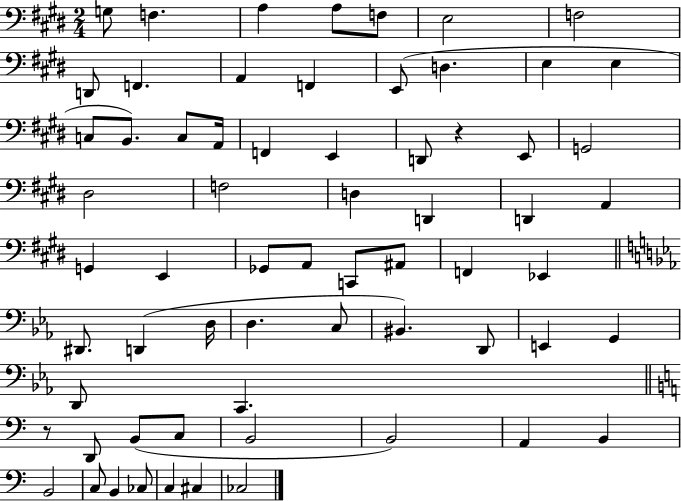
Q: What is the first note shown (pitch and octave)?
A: G3